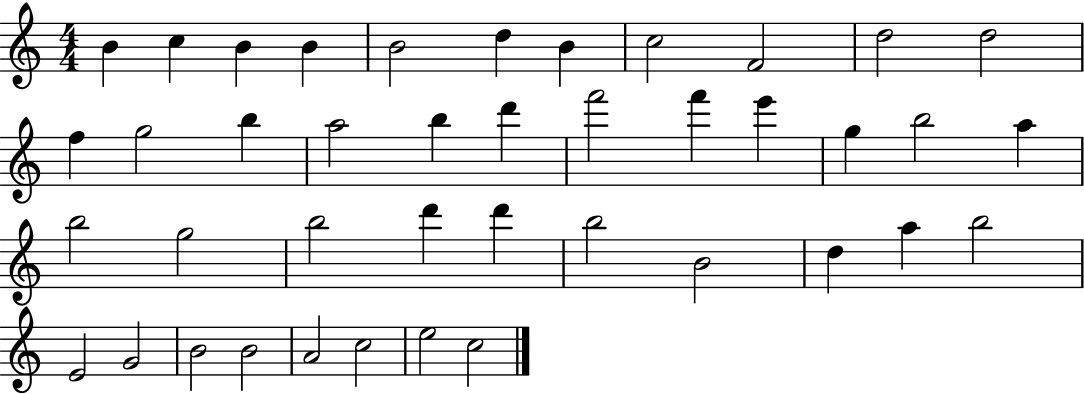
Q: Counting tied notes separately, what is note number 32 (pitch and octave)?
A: A5